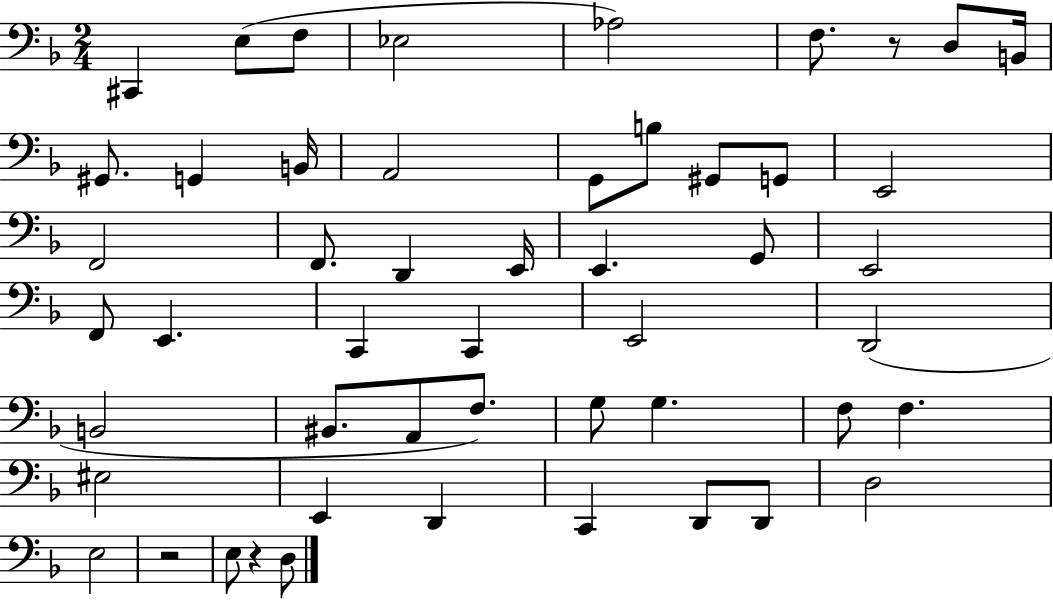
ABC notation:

X:1
T:
M:2/4
L:1/8
K:F clef=bass
^C,,2 (E, F, | _E,4 | _A,4) | F,3/2 z D, =B,,/2 |
^G,,3/2 =G,,2 =B,,/2 | A,,4 | G,, =B, ^G,, =G,, | E,,4 |
F,,4 | F,,3/2 D,,2 E,,/2 | E,,3 G,, | E,,4 |
F,, E,,3 | C,,2 C,,2 | E,,4 | (D,,4 |
=B,,4 | ^B,,3/2 A,, F,3/2) | G, G,3 | F, F,3 |
^E,4 | E,,2 D,,2 | C,,2 D,, D,, | D,4 |
E,4 | z4 | E, z2 D, |]